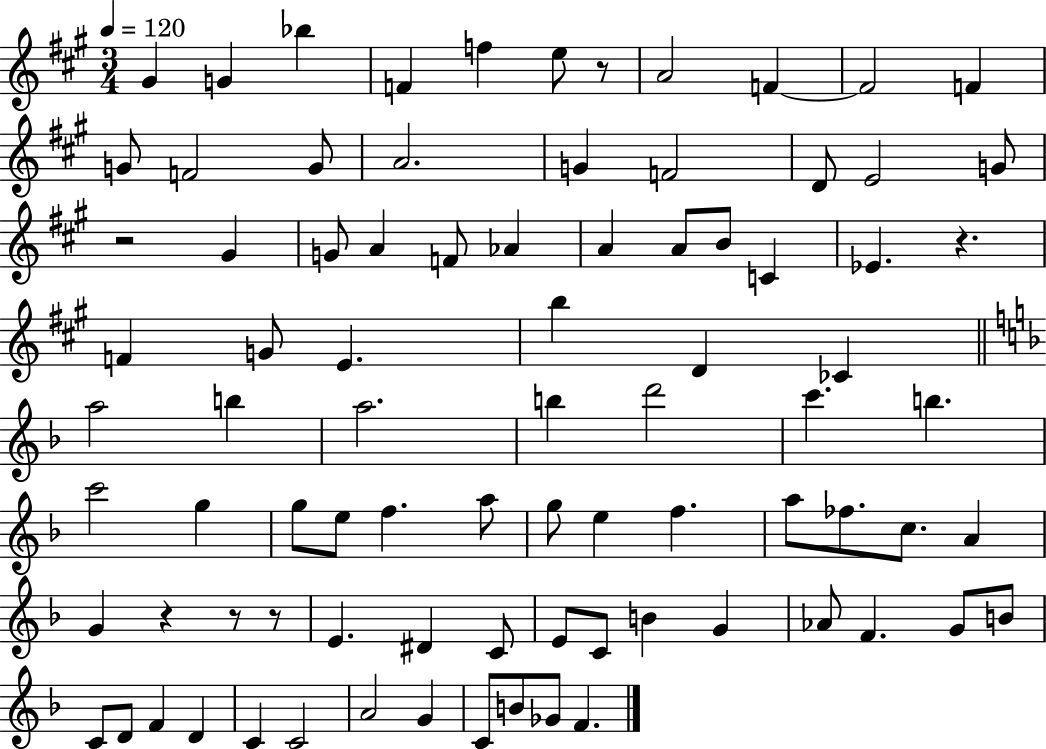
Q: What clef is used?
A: treble